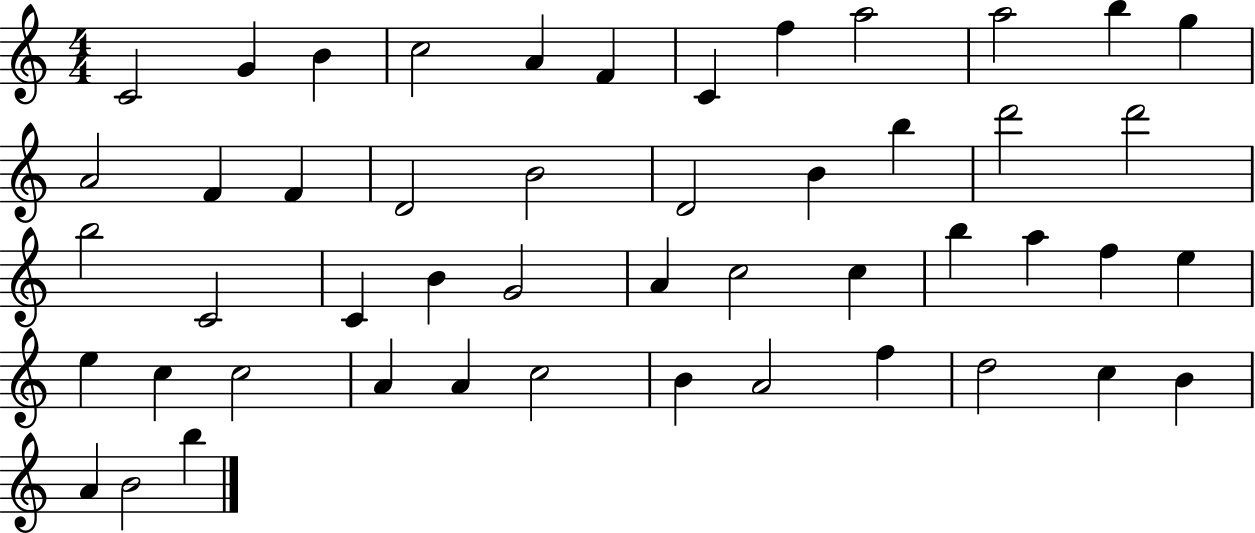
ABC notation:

X:1
T:
M:4/4
L:1/8
K:C
C4 G2 B2 | c4 A2 F2 | C2 f2 a4 | a4 b2 g2 |
A4 F2 F2 | D4 B4 | D4 B2 b2 | d'4 d'4 |
b4 C4 | C2 B2 G4 | A2 c4 c2 | b2 a2 f2 e2 |
e2 c2 c4 | A2 A2 c4 | B2 A4 f2 | d4 c2 B2 |
A2 B4 b2 |]